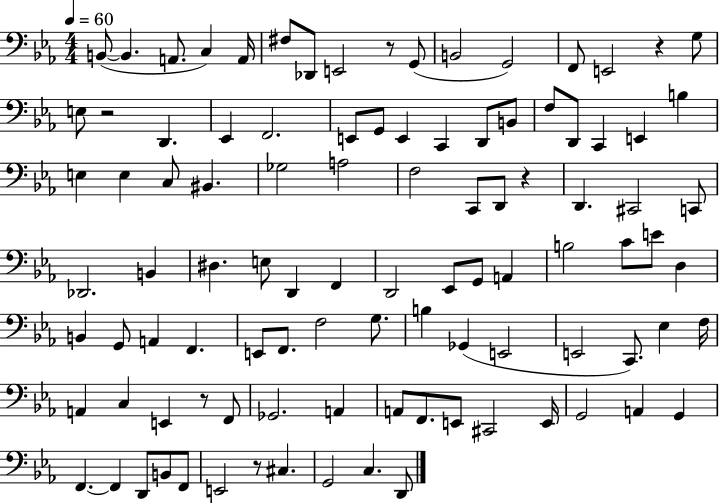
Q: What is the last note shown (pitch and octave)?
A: D2